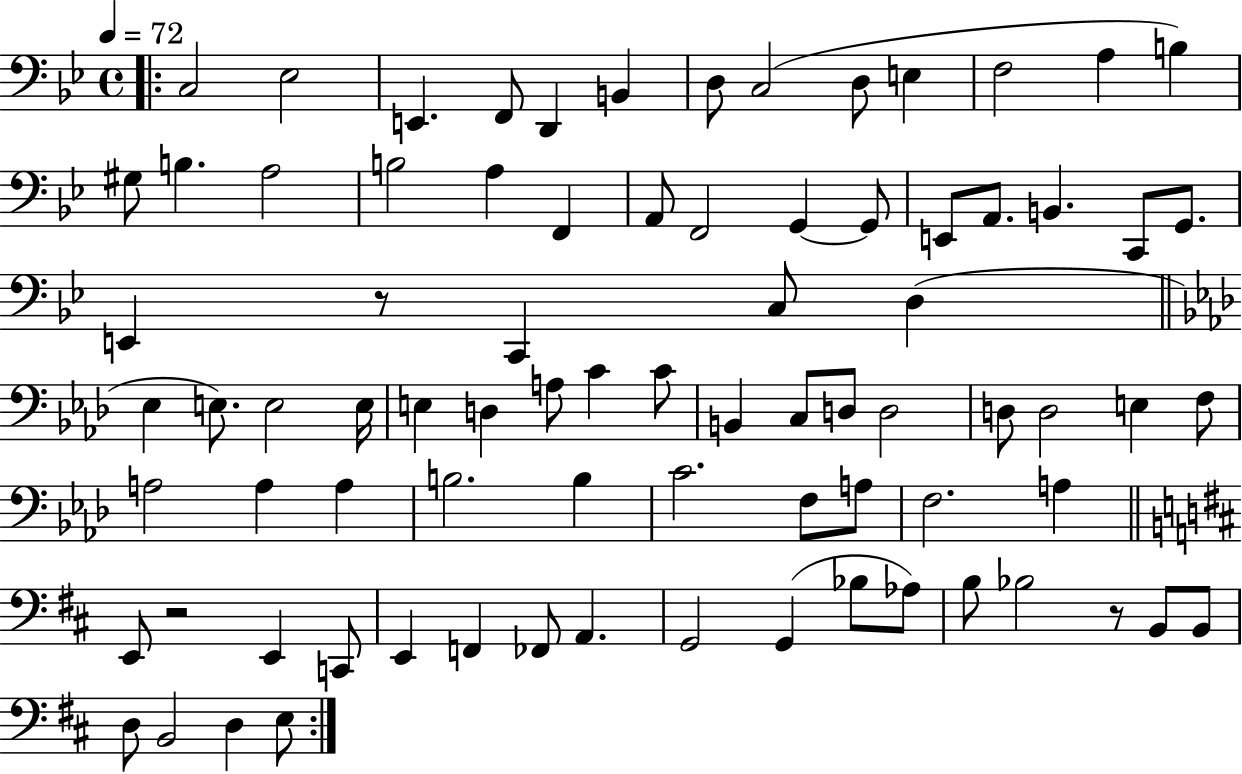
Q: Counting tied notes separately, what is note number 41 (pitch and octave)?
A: C4